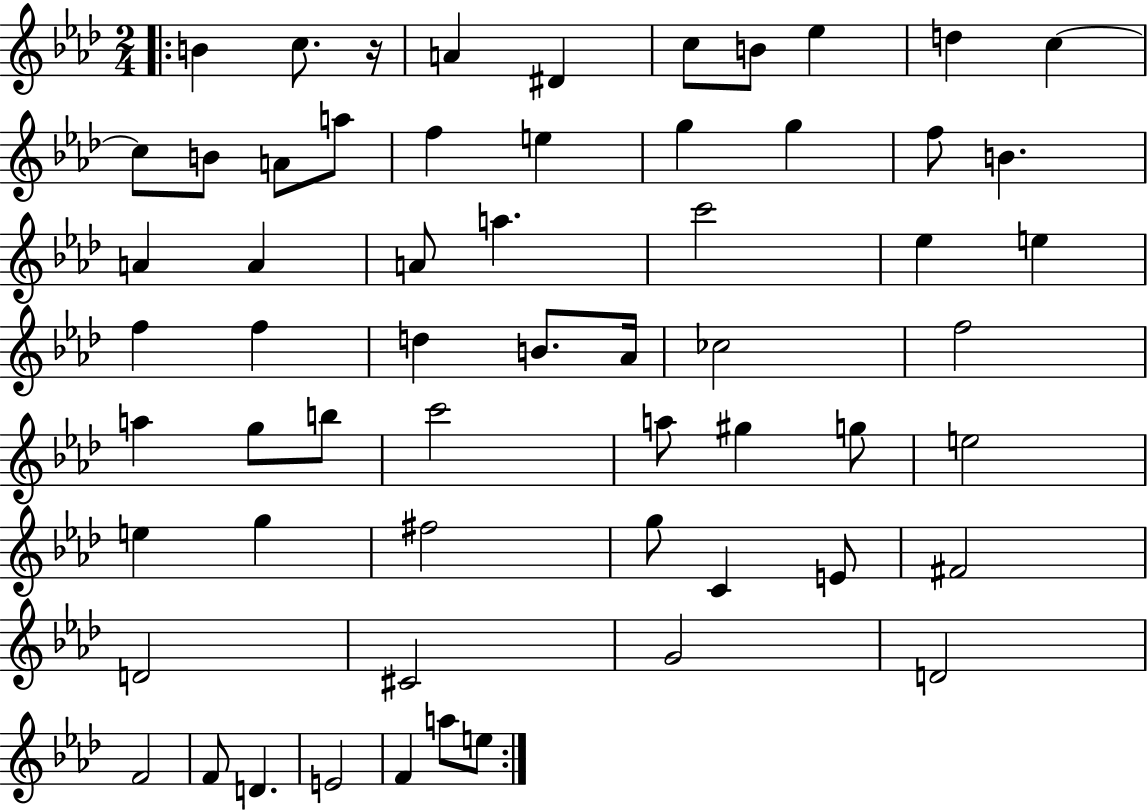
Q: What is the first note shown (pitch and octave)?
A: B4